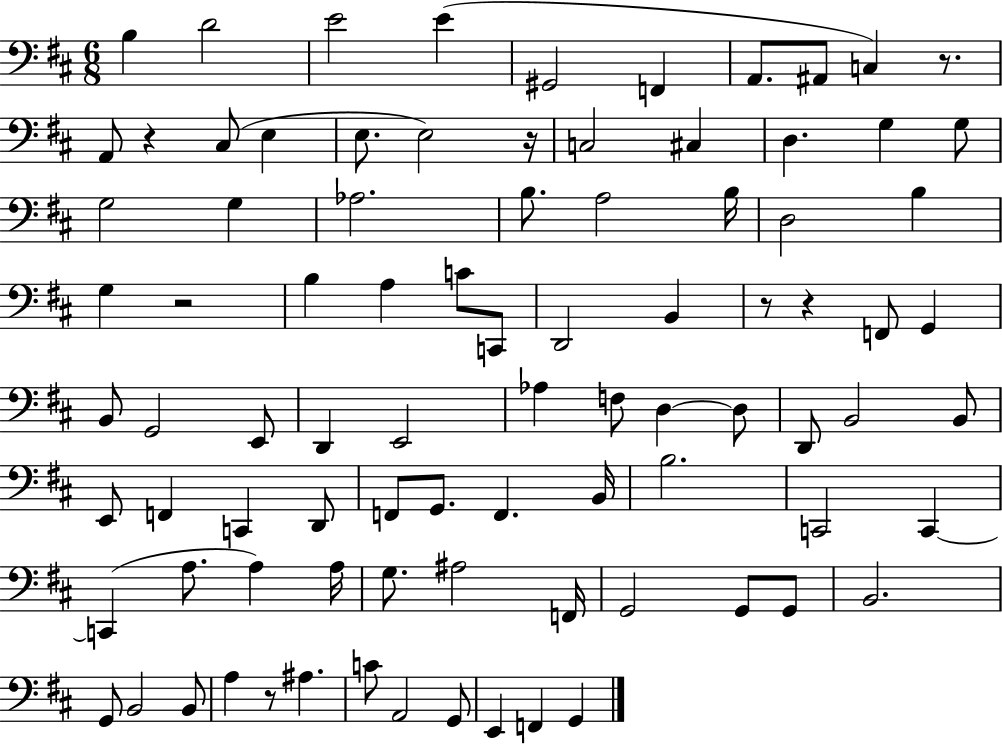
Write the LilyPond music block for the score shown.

{
  \clef bass
  \numericTimeSignature
  \time 6/8
  \key d \major
  b4 d'2 | e'2 e'4( | gis,2 f,4 | a,8. ais,8 c4) r8. | \break a,8 r4 cis8( e4 | e8. e2) r16 | c2 cis4 | d4. g4 g8 | \break g2 g4 | aes2. | b8. a2 b16 | d2 b4 | \break g4 r2 | b4 a4 c'8 c,8 | d,2 b,4 | r8 r4 f,8 g,4 | \break b,8 g,2 e,8 | d,4 e,2 | aes4 f8 d4~ d8 | d,8 b,2 b,8 | \break e,8 f,4 c,4 d,8 | f,8 g,8. f,4. b,16 | b2. | c,2 c,4~ | \break c,4( a8. a4) a16 | g8. ais2 f,16 | g,2 g,8 g,8 | b,2. | \break g,8 b,2 b,8 | a4 r8 ais4. | c'8 a,2 g,8 | e,4 f,4 g,4 | \break \bar "|."
}